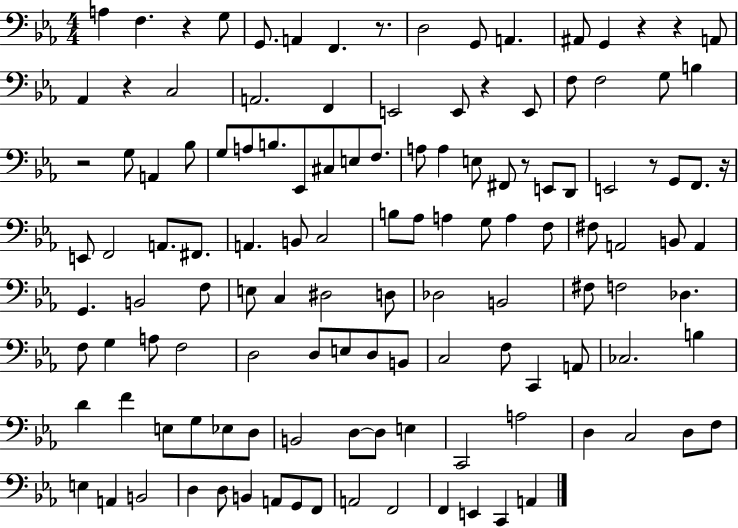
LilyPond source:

{
  \clef bass
  \numericTimeSignature
  \time 4/4
  \key ees \major
  a4 f4. r4 g8 | g,8. a,4 f,4. r8. | d2 g,8 a,4. | ais,8 g,4 r4 r4 a,8 | \break aes,4 r4 c2 | a,2. f,4 | e,2 e,8 r4 e,8 | f8 f2 g8 b4 | \break r2 g8 a,4 bes8 | g8 a8 b8. ees,8 cis8 e8 f8. | a8 a4 e8 fis,8 r8 e,8 d,8 | e,2 r8 g,8 f,8. r16 | \break e,8 f,2 a,8. fis,8. | a,4. b,8 c2 | b8 aes8 a4 g8 a4 f8 | fis8 a,2 b,8 a,4 | \break g,4. b,2 f8 | e8 c4 dis2 d8 | des2 b,2 | fis8 f2 des4. | \break f8 g4 a8 f2 | d2 d8 e8 d8 b,8 | c2 f8 c,4 a,8 | ces2. b4 | \break d'4 f'4 e8 g8 ees8 d8 | b,2 d8~ d8 e4 | c,2 a2 | d4 c2 d8 f8 | \break e4 a,4 b,2 | d4 d8 b,4 a,8 g,8 f,8 | a,2 f,2 | f,4 e,4 c,4 a,4 | \break \bar "|."
}